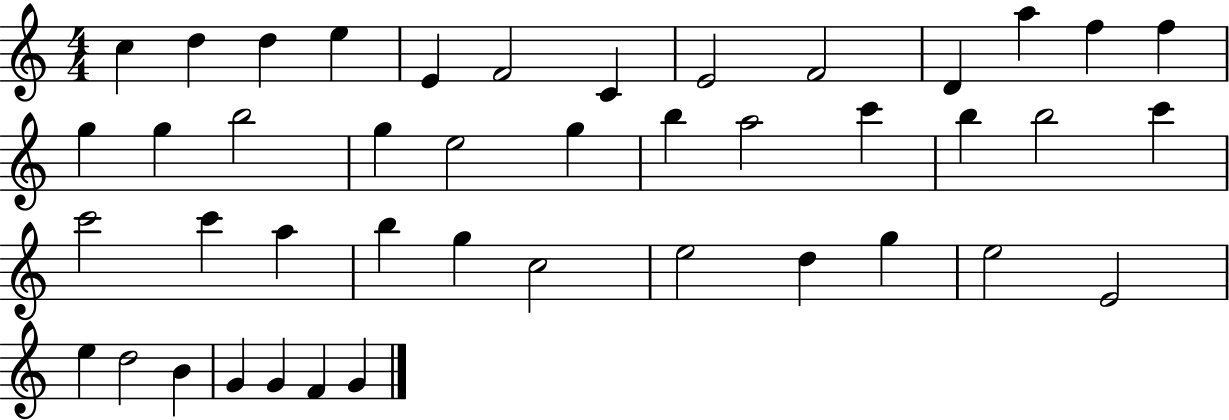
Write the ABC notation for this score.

X:1
T:
M:4/4
L:1/8
K:C
c2 d2 d2 e2 | E2 F4 C2 | E4 F4 | D2 a2 f2 f2 |
g2 g2 b4 | g2 e4 g2 | b2 a4 c'2 | b2 b4 c'2 |
c'4 c'2 a2 | b2 g2 c4 | e4 d2 g2 | e4 E4 |
e2 d4 B2 | G2 G2 F2 G2 |]